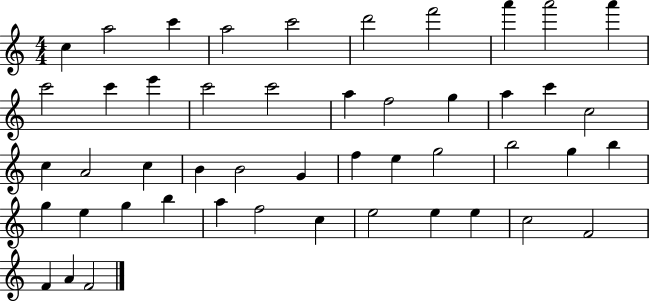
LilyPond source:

{
  \clef treble
  \numericTimeSignature
  \time 4/4
  \key c \major
  c''4 a''2 c'''4 | a''2 c'''2 | d'''2 f'''2 | a'''4 a'''2 a'''4 | \break c'''2 c'''4 e'''4 | c'''2 c'''2 | a''4 f''2 g''4 | a''4 c'''4 c''2 | \break c''4 a'2 c''4 | b'4 b'2 g'4 | f''4 e''4 g''2 | b''2 g''4 b''4 | \break g''4 e''4 g''4 b''4 | a''4 f''2 c''4 | e''2 e''4 e''4 | c''2 f'2 | \break f'4 a'4 f'2 | \bar "|."
}